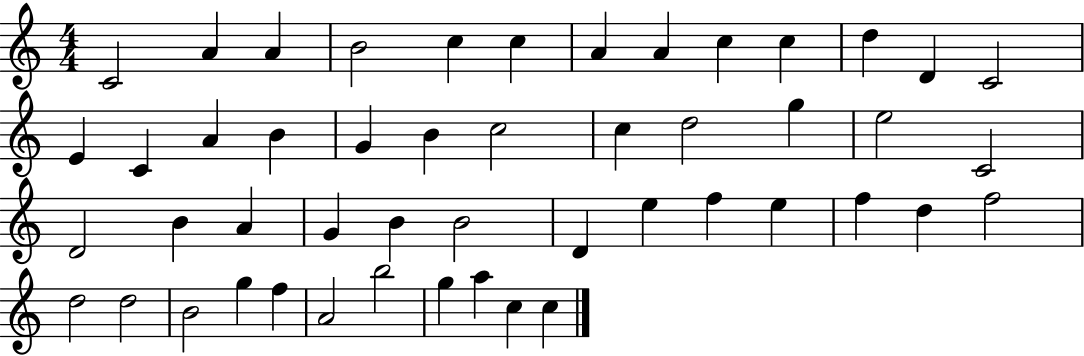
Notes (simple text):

C4/h A4/q A4/q B4/h C5/q C5/q A4/q A4/q C5/q C5/q D5/q D4/q C4/h E4/q C4/q A4/q B4/q G4/q B4/q C5/h C5/q D5/h G5/q E5/h C4/h D4/h B4/q A4/q G4/q B4/q B4/h D4/q E5/q F5/q E5/q F5/q D5/q F5/h D5/h D5/h B4/h G5/q F5/q A4/h B5/h G5/q A5/q C5/q C5/q